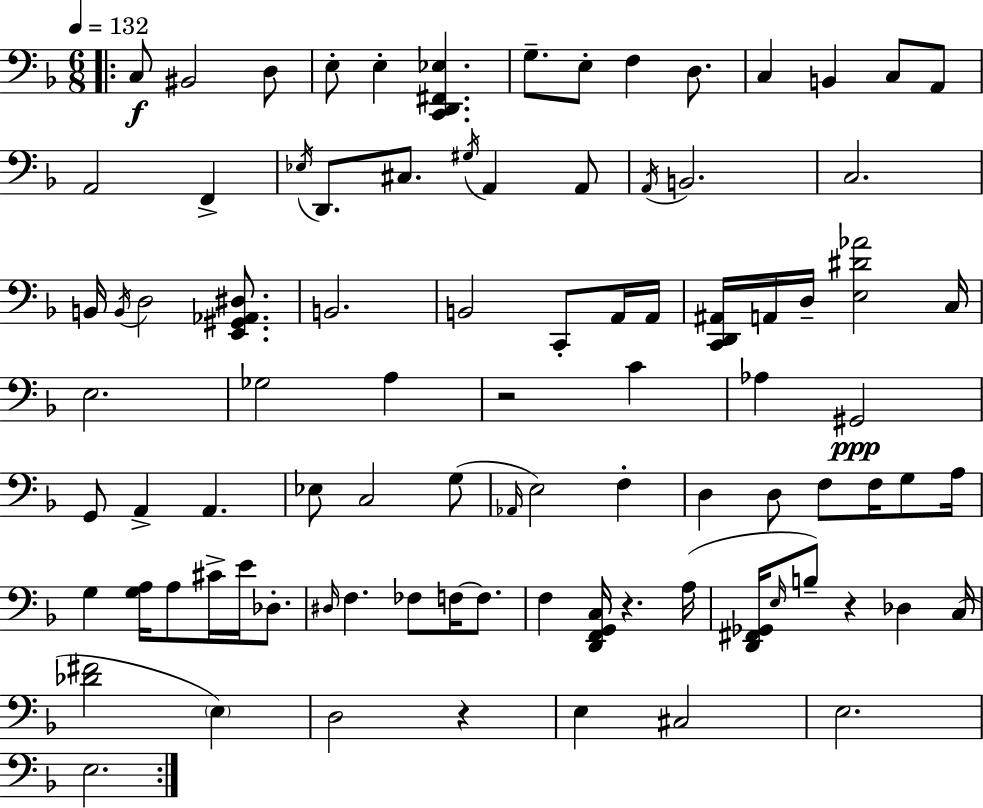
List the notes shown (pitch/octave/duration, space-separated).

C3/e B#2/h D3/e E3/e E3/q [C2,D2,F#2,Eb3]/q. G3/e. E3/e F3/q D3/e. C3/q B2/q C3/e A2/e A2/h F2/q {Eb3/s} D2/e. C#3/e. {G#3/s} A2/q A2/e {A2/s} B2/h. C3/h. B2/s {B2/s} D3/h [E2,G#2,Ab2,D#3]/e. B2/h. B2/h C2/e A2/s A2/s [C2,D2,A#2]/s A2/s D3/s [E3,D#4,Ab4]/h C3/s E3/h. Gb3/h A3/q R/h C4/q Ab3/q G#2/h G2/e A2/q A2/q. Eb3/e C3/h G3/e {Ab2/s} E3/h F3/q D3/q D3/e F3/e F3/s G3/e A3/s G3/q [G3,A3]/s A3/e C#4/s E4/s Db3/e. {D#3/s} F3/q. Fb3/e F3/s F3/e. F3/q [D2,F2,G2,C3]/s R/q. A3/s [D2,F#2,Gb2]/s {E3/s} B3/e R/q Db3/q C3/s [Db4,F#4]/h E3/q D3/h R/q E3/q C#3/h E3/h. E3/h.